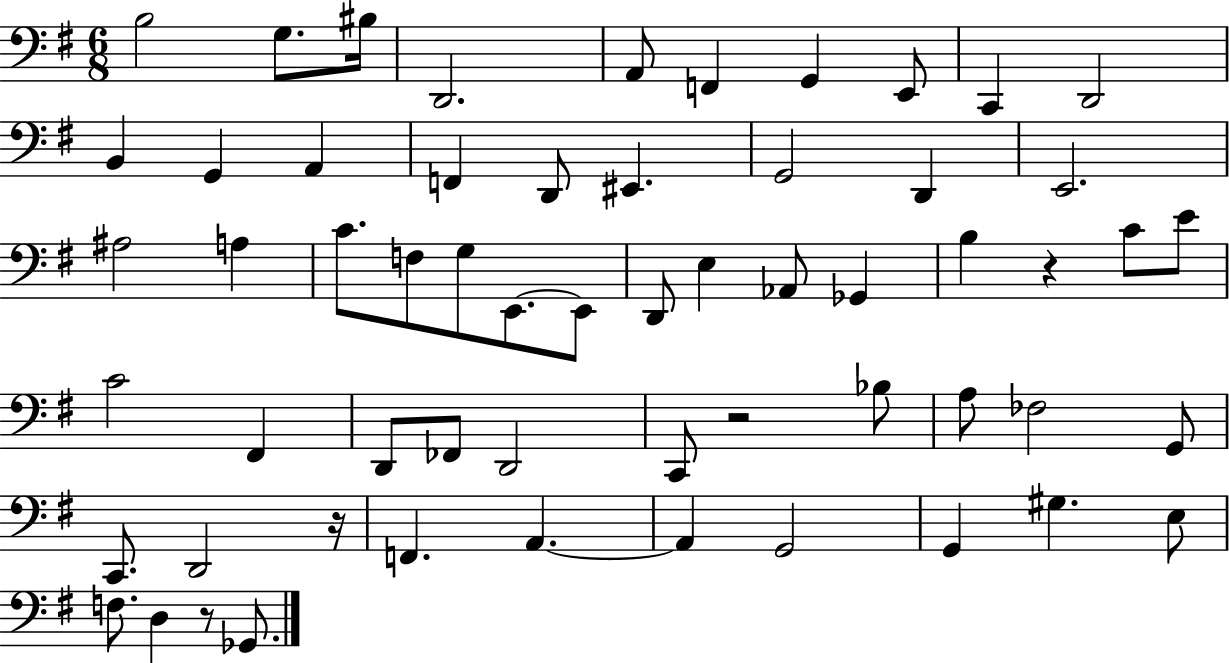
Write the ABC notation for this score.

X:1
T:
M:6/8
L:1/8
K:G clef=bass
B,4 G,3/2 ^B,/2 | D,,6 | A,, =F,,2 G,,2 E,, | C,,2 D,,4 |
B,,2 G,,2 A,,2 | =F,,2 D,, ^E,,3 | G,,4 D,,2 | E,,6 |
^A,4 =A,2 | C3/2 =F, G, E,,3/2- E,, | D,, E,2 _A,, _G,,2 | B,2 z2 C E |
C4 F,,2 | D,, _F,, D,,4 | C,, z4 _B, | A, _F,4 G,, |
C,,3/2 D,,4 z/2 | =F,,3 A,,3- | A,,2 G,,4 | G,,2 ^G,3 E, |
=F,3/2 D,2 z _G,,3/2 |]